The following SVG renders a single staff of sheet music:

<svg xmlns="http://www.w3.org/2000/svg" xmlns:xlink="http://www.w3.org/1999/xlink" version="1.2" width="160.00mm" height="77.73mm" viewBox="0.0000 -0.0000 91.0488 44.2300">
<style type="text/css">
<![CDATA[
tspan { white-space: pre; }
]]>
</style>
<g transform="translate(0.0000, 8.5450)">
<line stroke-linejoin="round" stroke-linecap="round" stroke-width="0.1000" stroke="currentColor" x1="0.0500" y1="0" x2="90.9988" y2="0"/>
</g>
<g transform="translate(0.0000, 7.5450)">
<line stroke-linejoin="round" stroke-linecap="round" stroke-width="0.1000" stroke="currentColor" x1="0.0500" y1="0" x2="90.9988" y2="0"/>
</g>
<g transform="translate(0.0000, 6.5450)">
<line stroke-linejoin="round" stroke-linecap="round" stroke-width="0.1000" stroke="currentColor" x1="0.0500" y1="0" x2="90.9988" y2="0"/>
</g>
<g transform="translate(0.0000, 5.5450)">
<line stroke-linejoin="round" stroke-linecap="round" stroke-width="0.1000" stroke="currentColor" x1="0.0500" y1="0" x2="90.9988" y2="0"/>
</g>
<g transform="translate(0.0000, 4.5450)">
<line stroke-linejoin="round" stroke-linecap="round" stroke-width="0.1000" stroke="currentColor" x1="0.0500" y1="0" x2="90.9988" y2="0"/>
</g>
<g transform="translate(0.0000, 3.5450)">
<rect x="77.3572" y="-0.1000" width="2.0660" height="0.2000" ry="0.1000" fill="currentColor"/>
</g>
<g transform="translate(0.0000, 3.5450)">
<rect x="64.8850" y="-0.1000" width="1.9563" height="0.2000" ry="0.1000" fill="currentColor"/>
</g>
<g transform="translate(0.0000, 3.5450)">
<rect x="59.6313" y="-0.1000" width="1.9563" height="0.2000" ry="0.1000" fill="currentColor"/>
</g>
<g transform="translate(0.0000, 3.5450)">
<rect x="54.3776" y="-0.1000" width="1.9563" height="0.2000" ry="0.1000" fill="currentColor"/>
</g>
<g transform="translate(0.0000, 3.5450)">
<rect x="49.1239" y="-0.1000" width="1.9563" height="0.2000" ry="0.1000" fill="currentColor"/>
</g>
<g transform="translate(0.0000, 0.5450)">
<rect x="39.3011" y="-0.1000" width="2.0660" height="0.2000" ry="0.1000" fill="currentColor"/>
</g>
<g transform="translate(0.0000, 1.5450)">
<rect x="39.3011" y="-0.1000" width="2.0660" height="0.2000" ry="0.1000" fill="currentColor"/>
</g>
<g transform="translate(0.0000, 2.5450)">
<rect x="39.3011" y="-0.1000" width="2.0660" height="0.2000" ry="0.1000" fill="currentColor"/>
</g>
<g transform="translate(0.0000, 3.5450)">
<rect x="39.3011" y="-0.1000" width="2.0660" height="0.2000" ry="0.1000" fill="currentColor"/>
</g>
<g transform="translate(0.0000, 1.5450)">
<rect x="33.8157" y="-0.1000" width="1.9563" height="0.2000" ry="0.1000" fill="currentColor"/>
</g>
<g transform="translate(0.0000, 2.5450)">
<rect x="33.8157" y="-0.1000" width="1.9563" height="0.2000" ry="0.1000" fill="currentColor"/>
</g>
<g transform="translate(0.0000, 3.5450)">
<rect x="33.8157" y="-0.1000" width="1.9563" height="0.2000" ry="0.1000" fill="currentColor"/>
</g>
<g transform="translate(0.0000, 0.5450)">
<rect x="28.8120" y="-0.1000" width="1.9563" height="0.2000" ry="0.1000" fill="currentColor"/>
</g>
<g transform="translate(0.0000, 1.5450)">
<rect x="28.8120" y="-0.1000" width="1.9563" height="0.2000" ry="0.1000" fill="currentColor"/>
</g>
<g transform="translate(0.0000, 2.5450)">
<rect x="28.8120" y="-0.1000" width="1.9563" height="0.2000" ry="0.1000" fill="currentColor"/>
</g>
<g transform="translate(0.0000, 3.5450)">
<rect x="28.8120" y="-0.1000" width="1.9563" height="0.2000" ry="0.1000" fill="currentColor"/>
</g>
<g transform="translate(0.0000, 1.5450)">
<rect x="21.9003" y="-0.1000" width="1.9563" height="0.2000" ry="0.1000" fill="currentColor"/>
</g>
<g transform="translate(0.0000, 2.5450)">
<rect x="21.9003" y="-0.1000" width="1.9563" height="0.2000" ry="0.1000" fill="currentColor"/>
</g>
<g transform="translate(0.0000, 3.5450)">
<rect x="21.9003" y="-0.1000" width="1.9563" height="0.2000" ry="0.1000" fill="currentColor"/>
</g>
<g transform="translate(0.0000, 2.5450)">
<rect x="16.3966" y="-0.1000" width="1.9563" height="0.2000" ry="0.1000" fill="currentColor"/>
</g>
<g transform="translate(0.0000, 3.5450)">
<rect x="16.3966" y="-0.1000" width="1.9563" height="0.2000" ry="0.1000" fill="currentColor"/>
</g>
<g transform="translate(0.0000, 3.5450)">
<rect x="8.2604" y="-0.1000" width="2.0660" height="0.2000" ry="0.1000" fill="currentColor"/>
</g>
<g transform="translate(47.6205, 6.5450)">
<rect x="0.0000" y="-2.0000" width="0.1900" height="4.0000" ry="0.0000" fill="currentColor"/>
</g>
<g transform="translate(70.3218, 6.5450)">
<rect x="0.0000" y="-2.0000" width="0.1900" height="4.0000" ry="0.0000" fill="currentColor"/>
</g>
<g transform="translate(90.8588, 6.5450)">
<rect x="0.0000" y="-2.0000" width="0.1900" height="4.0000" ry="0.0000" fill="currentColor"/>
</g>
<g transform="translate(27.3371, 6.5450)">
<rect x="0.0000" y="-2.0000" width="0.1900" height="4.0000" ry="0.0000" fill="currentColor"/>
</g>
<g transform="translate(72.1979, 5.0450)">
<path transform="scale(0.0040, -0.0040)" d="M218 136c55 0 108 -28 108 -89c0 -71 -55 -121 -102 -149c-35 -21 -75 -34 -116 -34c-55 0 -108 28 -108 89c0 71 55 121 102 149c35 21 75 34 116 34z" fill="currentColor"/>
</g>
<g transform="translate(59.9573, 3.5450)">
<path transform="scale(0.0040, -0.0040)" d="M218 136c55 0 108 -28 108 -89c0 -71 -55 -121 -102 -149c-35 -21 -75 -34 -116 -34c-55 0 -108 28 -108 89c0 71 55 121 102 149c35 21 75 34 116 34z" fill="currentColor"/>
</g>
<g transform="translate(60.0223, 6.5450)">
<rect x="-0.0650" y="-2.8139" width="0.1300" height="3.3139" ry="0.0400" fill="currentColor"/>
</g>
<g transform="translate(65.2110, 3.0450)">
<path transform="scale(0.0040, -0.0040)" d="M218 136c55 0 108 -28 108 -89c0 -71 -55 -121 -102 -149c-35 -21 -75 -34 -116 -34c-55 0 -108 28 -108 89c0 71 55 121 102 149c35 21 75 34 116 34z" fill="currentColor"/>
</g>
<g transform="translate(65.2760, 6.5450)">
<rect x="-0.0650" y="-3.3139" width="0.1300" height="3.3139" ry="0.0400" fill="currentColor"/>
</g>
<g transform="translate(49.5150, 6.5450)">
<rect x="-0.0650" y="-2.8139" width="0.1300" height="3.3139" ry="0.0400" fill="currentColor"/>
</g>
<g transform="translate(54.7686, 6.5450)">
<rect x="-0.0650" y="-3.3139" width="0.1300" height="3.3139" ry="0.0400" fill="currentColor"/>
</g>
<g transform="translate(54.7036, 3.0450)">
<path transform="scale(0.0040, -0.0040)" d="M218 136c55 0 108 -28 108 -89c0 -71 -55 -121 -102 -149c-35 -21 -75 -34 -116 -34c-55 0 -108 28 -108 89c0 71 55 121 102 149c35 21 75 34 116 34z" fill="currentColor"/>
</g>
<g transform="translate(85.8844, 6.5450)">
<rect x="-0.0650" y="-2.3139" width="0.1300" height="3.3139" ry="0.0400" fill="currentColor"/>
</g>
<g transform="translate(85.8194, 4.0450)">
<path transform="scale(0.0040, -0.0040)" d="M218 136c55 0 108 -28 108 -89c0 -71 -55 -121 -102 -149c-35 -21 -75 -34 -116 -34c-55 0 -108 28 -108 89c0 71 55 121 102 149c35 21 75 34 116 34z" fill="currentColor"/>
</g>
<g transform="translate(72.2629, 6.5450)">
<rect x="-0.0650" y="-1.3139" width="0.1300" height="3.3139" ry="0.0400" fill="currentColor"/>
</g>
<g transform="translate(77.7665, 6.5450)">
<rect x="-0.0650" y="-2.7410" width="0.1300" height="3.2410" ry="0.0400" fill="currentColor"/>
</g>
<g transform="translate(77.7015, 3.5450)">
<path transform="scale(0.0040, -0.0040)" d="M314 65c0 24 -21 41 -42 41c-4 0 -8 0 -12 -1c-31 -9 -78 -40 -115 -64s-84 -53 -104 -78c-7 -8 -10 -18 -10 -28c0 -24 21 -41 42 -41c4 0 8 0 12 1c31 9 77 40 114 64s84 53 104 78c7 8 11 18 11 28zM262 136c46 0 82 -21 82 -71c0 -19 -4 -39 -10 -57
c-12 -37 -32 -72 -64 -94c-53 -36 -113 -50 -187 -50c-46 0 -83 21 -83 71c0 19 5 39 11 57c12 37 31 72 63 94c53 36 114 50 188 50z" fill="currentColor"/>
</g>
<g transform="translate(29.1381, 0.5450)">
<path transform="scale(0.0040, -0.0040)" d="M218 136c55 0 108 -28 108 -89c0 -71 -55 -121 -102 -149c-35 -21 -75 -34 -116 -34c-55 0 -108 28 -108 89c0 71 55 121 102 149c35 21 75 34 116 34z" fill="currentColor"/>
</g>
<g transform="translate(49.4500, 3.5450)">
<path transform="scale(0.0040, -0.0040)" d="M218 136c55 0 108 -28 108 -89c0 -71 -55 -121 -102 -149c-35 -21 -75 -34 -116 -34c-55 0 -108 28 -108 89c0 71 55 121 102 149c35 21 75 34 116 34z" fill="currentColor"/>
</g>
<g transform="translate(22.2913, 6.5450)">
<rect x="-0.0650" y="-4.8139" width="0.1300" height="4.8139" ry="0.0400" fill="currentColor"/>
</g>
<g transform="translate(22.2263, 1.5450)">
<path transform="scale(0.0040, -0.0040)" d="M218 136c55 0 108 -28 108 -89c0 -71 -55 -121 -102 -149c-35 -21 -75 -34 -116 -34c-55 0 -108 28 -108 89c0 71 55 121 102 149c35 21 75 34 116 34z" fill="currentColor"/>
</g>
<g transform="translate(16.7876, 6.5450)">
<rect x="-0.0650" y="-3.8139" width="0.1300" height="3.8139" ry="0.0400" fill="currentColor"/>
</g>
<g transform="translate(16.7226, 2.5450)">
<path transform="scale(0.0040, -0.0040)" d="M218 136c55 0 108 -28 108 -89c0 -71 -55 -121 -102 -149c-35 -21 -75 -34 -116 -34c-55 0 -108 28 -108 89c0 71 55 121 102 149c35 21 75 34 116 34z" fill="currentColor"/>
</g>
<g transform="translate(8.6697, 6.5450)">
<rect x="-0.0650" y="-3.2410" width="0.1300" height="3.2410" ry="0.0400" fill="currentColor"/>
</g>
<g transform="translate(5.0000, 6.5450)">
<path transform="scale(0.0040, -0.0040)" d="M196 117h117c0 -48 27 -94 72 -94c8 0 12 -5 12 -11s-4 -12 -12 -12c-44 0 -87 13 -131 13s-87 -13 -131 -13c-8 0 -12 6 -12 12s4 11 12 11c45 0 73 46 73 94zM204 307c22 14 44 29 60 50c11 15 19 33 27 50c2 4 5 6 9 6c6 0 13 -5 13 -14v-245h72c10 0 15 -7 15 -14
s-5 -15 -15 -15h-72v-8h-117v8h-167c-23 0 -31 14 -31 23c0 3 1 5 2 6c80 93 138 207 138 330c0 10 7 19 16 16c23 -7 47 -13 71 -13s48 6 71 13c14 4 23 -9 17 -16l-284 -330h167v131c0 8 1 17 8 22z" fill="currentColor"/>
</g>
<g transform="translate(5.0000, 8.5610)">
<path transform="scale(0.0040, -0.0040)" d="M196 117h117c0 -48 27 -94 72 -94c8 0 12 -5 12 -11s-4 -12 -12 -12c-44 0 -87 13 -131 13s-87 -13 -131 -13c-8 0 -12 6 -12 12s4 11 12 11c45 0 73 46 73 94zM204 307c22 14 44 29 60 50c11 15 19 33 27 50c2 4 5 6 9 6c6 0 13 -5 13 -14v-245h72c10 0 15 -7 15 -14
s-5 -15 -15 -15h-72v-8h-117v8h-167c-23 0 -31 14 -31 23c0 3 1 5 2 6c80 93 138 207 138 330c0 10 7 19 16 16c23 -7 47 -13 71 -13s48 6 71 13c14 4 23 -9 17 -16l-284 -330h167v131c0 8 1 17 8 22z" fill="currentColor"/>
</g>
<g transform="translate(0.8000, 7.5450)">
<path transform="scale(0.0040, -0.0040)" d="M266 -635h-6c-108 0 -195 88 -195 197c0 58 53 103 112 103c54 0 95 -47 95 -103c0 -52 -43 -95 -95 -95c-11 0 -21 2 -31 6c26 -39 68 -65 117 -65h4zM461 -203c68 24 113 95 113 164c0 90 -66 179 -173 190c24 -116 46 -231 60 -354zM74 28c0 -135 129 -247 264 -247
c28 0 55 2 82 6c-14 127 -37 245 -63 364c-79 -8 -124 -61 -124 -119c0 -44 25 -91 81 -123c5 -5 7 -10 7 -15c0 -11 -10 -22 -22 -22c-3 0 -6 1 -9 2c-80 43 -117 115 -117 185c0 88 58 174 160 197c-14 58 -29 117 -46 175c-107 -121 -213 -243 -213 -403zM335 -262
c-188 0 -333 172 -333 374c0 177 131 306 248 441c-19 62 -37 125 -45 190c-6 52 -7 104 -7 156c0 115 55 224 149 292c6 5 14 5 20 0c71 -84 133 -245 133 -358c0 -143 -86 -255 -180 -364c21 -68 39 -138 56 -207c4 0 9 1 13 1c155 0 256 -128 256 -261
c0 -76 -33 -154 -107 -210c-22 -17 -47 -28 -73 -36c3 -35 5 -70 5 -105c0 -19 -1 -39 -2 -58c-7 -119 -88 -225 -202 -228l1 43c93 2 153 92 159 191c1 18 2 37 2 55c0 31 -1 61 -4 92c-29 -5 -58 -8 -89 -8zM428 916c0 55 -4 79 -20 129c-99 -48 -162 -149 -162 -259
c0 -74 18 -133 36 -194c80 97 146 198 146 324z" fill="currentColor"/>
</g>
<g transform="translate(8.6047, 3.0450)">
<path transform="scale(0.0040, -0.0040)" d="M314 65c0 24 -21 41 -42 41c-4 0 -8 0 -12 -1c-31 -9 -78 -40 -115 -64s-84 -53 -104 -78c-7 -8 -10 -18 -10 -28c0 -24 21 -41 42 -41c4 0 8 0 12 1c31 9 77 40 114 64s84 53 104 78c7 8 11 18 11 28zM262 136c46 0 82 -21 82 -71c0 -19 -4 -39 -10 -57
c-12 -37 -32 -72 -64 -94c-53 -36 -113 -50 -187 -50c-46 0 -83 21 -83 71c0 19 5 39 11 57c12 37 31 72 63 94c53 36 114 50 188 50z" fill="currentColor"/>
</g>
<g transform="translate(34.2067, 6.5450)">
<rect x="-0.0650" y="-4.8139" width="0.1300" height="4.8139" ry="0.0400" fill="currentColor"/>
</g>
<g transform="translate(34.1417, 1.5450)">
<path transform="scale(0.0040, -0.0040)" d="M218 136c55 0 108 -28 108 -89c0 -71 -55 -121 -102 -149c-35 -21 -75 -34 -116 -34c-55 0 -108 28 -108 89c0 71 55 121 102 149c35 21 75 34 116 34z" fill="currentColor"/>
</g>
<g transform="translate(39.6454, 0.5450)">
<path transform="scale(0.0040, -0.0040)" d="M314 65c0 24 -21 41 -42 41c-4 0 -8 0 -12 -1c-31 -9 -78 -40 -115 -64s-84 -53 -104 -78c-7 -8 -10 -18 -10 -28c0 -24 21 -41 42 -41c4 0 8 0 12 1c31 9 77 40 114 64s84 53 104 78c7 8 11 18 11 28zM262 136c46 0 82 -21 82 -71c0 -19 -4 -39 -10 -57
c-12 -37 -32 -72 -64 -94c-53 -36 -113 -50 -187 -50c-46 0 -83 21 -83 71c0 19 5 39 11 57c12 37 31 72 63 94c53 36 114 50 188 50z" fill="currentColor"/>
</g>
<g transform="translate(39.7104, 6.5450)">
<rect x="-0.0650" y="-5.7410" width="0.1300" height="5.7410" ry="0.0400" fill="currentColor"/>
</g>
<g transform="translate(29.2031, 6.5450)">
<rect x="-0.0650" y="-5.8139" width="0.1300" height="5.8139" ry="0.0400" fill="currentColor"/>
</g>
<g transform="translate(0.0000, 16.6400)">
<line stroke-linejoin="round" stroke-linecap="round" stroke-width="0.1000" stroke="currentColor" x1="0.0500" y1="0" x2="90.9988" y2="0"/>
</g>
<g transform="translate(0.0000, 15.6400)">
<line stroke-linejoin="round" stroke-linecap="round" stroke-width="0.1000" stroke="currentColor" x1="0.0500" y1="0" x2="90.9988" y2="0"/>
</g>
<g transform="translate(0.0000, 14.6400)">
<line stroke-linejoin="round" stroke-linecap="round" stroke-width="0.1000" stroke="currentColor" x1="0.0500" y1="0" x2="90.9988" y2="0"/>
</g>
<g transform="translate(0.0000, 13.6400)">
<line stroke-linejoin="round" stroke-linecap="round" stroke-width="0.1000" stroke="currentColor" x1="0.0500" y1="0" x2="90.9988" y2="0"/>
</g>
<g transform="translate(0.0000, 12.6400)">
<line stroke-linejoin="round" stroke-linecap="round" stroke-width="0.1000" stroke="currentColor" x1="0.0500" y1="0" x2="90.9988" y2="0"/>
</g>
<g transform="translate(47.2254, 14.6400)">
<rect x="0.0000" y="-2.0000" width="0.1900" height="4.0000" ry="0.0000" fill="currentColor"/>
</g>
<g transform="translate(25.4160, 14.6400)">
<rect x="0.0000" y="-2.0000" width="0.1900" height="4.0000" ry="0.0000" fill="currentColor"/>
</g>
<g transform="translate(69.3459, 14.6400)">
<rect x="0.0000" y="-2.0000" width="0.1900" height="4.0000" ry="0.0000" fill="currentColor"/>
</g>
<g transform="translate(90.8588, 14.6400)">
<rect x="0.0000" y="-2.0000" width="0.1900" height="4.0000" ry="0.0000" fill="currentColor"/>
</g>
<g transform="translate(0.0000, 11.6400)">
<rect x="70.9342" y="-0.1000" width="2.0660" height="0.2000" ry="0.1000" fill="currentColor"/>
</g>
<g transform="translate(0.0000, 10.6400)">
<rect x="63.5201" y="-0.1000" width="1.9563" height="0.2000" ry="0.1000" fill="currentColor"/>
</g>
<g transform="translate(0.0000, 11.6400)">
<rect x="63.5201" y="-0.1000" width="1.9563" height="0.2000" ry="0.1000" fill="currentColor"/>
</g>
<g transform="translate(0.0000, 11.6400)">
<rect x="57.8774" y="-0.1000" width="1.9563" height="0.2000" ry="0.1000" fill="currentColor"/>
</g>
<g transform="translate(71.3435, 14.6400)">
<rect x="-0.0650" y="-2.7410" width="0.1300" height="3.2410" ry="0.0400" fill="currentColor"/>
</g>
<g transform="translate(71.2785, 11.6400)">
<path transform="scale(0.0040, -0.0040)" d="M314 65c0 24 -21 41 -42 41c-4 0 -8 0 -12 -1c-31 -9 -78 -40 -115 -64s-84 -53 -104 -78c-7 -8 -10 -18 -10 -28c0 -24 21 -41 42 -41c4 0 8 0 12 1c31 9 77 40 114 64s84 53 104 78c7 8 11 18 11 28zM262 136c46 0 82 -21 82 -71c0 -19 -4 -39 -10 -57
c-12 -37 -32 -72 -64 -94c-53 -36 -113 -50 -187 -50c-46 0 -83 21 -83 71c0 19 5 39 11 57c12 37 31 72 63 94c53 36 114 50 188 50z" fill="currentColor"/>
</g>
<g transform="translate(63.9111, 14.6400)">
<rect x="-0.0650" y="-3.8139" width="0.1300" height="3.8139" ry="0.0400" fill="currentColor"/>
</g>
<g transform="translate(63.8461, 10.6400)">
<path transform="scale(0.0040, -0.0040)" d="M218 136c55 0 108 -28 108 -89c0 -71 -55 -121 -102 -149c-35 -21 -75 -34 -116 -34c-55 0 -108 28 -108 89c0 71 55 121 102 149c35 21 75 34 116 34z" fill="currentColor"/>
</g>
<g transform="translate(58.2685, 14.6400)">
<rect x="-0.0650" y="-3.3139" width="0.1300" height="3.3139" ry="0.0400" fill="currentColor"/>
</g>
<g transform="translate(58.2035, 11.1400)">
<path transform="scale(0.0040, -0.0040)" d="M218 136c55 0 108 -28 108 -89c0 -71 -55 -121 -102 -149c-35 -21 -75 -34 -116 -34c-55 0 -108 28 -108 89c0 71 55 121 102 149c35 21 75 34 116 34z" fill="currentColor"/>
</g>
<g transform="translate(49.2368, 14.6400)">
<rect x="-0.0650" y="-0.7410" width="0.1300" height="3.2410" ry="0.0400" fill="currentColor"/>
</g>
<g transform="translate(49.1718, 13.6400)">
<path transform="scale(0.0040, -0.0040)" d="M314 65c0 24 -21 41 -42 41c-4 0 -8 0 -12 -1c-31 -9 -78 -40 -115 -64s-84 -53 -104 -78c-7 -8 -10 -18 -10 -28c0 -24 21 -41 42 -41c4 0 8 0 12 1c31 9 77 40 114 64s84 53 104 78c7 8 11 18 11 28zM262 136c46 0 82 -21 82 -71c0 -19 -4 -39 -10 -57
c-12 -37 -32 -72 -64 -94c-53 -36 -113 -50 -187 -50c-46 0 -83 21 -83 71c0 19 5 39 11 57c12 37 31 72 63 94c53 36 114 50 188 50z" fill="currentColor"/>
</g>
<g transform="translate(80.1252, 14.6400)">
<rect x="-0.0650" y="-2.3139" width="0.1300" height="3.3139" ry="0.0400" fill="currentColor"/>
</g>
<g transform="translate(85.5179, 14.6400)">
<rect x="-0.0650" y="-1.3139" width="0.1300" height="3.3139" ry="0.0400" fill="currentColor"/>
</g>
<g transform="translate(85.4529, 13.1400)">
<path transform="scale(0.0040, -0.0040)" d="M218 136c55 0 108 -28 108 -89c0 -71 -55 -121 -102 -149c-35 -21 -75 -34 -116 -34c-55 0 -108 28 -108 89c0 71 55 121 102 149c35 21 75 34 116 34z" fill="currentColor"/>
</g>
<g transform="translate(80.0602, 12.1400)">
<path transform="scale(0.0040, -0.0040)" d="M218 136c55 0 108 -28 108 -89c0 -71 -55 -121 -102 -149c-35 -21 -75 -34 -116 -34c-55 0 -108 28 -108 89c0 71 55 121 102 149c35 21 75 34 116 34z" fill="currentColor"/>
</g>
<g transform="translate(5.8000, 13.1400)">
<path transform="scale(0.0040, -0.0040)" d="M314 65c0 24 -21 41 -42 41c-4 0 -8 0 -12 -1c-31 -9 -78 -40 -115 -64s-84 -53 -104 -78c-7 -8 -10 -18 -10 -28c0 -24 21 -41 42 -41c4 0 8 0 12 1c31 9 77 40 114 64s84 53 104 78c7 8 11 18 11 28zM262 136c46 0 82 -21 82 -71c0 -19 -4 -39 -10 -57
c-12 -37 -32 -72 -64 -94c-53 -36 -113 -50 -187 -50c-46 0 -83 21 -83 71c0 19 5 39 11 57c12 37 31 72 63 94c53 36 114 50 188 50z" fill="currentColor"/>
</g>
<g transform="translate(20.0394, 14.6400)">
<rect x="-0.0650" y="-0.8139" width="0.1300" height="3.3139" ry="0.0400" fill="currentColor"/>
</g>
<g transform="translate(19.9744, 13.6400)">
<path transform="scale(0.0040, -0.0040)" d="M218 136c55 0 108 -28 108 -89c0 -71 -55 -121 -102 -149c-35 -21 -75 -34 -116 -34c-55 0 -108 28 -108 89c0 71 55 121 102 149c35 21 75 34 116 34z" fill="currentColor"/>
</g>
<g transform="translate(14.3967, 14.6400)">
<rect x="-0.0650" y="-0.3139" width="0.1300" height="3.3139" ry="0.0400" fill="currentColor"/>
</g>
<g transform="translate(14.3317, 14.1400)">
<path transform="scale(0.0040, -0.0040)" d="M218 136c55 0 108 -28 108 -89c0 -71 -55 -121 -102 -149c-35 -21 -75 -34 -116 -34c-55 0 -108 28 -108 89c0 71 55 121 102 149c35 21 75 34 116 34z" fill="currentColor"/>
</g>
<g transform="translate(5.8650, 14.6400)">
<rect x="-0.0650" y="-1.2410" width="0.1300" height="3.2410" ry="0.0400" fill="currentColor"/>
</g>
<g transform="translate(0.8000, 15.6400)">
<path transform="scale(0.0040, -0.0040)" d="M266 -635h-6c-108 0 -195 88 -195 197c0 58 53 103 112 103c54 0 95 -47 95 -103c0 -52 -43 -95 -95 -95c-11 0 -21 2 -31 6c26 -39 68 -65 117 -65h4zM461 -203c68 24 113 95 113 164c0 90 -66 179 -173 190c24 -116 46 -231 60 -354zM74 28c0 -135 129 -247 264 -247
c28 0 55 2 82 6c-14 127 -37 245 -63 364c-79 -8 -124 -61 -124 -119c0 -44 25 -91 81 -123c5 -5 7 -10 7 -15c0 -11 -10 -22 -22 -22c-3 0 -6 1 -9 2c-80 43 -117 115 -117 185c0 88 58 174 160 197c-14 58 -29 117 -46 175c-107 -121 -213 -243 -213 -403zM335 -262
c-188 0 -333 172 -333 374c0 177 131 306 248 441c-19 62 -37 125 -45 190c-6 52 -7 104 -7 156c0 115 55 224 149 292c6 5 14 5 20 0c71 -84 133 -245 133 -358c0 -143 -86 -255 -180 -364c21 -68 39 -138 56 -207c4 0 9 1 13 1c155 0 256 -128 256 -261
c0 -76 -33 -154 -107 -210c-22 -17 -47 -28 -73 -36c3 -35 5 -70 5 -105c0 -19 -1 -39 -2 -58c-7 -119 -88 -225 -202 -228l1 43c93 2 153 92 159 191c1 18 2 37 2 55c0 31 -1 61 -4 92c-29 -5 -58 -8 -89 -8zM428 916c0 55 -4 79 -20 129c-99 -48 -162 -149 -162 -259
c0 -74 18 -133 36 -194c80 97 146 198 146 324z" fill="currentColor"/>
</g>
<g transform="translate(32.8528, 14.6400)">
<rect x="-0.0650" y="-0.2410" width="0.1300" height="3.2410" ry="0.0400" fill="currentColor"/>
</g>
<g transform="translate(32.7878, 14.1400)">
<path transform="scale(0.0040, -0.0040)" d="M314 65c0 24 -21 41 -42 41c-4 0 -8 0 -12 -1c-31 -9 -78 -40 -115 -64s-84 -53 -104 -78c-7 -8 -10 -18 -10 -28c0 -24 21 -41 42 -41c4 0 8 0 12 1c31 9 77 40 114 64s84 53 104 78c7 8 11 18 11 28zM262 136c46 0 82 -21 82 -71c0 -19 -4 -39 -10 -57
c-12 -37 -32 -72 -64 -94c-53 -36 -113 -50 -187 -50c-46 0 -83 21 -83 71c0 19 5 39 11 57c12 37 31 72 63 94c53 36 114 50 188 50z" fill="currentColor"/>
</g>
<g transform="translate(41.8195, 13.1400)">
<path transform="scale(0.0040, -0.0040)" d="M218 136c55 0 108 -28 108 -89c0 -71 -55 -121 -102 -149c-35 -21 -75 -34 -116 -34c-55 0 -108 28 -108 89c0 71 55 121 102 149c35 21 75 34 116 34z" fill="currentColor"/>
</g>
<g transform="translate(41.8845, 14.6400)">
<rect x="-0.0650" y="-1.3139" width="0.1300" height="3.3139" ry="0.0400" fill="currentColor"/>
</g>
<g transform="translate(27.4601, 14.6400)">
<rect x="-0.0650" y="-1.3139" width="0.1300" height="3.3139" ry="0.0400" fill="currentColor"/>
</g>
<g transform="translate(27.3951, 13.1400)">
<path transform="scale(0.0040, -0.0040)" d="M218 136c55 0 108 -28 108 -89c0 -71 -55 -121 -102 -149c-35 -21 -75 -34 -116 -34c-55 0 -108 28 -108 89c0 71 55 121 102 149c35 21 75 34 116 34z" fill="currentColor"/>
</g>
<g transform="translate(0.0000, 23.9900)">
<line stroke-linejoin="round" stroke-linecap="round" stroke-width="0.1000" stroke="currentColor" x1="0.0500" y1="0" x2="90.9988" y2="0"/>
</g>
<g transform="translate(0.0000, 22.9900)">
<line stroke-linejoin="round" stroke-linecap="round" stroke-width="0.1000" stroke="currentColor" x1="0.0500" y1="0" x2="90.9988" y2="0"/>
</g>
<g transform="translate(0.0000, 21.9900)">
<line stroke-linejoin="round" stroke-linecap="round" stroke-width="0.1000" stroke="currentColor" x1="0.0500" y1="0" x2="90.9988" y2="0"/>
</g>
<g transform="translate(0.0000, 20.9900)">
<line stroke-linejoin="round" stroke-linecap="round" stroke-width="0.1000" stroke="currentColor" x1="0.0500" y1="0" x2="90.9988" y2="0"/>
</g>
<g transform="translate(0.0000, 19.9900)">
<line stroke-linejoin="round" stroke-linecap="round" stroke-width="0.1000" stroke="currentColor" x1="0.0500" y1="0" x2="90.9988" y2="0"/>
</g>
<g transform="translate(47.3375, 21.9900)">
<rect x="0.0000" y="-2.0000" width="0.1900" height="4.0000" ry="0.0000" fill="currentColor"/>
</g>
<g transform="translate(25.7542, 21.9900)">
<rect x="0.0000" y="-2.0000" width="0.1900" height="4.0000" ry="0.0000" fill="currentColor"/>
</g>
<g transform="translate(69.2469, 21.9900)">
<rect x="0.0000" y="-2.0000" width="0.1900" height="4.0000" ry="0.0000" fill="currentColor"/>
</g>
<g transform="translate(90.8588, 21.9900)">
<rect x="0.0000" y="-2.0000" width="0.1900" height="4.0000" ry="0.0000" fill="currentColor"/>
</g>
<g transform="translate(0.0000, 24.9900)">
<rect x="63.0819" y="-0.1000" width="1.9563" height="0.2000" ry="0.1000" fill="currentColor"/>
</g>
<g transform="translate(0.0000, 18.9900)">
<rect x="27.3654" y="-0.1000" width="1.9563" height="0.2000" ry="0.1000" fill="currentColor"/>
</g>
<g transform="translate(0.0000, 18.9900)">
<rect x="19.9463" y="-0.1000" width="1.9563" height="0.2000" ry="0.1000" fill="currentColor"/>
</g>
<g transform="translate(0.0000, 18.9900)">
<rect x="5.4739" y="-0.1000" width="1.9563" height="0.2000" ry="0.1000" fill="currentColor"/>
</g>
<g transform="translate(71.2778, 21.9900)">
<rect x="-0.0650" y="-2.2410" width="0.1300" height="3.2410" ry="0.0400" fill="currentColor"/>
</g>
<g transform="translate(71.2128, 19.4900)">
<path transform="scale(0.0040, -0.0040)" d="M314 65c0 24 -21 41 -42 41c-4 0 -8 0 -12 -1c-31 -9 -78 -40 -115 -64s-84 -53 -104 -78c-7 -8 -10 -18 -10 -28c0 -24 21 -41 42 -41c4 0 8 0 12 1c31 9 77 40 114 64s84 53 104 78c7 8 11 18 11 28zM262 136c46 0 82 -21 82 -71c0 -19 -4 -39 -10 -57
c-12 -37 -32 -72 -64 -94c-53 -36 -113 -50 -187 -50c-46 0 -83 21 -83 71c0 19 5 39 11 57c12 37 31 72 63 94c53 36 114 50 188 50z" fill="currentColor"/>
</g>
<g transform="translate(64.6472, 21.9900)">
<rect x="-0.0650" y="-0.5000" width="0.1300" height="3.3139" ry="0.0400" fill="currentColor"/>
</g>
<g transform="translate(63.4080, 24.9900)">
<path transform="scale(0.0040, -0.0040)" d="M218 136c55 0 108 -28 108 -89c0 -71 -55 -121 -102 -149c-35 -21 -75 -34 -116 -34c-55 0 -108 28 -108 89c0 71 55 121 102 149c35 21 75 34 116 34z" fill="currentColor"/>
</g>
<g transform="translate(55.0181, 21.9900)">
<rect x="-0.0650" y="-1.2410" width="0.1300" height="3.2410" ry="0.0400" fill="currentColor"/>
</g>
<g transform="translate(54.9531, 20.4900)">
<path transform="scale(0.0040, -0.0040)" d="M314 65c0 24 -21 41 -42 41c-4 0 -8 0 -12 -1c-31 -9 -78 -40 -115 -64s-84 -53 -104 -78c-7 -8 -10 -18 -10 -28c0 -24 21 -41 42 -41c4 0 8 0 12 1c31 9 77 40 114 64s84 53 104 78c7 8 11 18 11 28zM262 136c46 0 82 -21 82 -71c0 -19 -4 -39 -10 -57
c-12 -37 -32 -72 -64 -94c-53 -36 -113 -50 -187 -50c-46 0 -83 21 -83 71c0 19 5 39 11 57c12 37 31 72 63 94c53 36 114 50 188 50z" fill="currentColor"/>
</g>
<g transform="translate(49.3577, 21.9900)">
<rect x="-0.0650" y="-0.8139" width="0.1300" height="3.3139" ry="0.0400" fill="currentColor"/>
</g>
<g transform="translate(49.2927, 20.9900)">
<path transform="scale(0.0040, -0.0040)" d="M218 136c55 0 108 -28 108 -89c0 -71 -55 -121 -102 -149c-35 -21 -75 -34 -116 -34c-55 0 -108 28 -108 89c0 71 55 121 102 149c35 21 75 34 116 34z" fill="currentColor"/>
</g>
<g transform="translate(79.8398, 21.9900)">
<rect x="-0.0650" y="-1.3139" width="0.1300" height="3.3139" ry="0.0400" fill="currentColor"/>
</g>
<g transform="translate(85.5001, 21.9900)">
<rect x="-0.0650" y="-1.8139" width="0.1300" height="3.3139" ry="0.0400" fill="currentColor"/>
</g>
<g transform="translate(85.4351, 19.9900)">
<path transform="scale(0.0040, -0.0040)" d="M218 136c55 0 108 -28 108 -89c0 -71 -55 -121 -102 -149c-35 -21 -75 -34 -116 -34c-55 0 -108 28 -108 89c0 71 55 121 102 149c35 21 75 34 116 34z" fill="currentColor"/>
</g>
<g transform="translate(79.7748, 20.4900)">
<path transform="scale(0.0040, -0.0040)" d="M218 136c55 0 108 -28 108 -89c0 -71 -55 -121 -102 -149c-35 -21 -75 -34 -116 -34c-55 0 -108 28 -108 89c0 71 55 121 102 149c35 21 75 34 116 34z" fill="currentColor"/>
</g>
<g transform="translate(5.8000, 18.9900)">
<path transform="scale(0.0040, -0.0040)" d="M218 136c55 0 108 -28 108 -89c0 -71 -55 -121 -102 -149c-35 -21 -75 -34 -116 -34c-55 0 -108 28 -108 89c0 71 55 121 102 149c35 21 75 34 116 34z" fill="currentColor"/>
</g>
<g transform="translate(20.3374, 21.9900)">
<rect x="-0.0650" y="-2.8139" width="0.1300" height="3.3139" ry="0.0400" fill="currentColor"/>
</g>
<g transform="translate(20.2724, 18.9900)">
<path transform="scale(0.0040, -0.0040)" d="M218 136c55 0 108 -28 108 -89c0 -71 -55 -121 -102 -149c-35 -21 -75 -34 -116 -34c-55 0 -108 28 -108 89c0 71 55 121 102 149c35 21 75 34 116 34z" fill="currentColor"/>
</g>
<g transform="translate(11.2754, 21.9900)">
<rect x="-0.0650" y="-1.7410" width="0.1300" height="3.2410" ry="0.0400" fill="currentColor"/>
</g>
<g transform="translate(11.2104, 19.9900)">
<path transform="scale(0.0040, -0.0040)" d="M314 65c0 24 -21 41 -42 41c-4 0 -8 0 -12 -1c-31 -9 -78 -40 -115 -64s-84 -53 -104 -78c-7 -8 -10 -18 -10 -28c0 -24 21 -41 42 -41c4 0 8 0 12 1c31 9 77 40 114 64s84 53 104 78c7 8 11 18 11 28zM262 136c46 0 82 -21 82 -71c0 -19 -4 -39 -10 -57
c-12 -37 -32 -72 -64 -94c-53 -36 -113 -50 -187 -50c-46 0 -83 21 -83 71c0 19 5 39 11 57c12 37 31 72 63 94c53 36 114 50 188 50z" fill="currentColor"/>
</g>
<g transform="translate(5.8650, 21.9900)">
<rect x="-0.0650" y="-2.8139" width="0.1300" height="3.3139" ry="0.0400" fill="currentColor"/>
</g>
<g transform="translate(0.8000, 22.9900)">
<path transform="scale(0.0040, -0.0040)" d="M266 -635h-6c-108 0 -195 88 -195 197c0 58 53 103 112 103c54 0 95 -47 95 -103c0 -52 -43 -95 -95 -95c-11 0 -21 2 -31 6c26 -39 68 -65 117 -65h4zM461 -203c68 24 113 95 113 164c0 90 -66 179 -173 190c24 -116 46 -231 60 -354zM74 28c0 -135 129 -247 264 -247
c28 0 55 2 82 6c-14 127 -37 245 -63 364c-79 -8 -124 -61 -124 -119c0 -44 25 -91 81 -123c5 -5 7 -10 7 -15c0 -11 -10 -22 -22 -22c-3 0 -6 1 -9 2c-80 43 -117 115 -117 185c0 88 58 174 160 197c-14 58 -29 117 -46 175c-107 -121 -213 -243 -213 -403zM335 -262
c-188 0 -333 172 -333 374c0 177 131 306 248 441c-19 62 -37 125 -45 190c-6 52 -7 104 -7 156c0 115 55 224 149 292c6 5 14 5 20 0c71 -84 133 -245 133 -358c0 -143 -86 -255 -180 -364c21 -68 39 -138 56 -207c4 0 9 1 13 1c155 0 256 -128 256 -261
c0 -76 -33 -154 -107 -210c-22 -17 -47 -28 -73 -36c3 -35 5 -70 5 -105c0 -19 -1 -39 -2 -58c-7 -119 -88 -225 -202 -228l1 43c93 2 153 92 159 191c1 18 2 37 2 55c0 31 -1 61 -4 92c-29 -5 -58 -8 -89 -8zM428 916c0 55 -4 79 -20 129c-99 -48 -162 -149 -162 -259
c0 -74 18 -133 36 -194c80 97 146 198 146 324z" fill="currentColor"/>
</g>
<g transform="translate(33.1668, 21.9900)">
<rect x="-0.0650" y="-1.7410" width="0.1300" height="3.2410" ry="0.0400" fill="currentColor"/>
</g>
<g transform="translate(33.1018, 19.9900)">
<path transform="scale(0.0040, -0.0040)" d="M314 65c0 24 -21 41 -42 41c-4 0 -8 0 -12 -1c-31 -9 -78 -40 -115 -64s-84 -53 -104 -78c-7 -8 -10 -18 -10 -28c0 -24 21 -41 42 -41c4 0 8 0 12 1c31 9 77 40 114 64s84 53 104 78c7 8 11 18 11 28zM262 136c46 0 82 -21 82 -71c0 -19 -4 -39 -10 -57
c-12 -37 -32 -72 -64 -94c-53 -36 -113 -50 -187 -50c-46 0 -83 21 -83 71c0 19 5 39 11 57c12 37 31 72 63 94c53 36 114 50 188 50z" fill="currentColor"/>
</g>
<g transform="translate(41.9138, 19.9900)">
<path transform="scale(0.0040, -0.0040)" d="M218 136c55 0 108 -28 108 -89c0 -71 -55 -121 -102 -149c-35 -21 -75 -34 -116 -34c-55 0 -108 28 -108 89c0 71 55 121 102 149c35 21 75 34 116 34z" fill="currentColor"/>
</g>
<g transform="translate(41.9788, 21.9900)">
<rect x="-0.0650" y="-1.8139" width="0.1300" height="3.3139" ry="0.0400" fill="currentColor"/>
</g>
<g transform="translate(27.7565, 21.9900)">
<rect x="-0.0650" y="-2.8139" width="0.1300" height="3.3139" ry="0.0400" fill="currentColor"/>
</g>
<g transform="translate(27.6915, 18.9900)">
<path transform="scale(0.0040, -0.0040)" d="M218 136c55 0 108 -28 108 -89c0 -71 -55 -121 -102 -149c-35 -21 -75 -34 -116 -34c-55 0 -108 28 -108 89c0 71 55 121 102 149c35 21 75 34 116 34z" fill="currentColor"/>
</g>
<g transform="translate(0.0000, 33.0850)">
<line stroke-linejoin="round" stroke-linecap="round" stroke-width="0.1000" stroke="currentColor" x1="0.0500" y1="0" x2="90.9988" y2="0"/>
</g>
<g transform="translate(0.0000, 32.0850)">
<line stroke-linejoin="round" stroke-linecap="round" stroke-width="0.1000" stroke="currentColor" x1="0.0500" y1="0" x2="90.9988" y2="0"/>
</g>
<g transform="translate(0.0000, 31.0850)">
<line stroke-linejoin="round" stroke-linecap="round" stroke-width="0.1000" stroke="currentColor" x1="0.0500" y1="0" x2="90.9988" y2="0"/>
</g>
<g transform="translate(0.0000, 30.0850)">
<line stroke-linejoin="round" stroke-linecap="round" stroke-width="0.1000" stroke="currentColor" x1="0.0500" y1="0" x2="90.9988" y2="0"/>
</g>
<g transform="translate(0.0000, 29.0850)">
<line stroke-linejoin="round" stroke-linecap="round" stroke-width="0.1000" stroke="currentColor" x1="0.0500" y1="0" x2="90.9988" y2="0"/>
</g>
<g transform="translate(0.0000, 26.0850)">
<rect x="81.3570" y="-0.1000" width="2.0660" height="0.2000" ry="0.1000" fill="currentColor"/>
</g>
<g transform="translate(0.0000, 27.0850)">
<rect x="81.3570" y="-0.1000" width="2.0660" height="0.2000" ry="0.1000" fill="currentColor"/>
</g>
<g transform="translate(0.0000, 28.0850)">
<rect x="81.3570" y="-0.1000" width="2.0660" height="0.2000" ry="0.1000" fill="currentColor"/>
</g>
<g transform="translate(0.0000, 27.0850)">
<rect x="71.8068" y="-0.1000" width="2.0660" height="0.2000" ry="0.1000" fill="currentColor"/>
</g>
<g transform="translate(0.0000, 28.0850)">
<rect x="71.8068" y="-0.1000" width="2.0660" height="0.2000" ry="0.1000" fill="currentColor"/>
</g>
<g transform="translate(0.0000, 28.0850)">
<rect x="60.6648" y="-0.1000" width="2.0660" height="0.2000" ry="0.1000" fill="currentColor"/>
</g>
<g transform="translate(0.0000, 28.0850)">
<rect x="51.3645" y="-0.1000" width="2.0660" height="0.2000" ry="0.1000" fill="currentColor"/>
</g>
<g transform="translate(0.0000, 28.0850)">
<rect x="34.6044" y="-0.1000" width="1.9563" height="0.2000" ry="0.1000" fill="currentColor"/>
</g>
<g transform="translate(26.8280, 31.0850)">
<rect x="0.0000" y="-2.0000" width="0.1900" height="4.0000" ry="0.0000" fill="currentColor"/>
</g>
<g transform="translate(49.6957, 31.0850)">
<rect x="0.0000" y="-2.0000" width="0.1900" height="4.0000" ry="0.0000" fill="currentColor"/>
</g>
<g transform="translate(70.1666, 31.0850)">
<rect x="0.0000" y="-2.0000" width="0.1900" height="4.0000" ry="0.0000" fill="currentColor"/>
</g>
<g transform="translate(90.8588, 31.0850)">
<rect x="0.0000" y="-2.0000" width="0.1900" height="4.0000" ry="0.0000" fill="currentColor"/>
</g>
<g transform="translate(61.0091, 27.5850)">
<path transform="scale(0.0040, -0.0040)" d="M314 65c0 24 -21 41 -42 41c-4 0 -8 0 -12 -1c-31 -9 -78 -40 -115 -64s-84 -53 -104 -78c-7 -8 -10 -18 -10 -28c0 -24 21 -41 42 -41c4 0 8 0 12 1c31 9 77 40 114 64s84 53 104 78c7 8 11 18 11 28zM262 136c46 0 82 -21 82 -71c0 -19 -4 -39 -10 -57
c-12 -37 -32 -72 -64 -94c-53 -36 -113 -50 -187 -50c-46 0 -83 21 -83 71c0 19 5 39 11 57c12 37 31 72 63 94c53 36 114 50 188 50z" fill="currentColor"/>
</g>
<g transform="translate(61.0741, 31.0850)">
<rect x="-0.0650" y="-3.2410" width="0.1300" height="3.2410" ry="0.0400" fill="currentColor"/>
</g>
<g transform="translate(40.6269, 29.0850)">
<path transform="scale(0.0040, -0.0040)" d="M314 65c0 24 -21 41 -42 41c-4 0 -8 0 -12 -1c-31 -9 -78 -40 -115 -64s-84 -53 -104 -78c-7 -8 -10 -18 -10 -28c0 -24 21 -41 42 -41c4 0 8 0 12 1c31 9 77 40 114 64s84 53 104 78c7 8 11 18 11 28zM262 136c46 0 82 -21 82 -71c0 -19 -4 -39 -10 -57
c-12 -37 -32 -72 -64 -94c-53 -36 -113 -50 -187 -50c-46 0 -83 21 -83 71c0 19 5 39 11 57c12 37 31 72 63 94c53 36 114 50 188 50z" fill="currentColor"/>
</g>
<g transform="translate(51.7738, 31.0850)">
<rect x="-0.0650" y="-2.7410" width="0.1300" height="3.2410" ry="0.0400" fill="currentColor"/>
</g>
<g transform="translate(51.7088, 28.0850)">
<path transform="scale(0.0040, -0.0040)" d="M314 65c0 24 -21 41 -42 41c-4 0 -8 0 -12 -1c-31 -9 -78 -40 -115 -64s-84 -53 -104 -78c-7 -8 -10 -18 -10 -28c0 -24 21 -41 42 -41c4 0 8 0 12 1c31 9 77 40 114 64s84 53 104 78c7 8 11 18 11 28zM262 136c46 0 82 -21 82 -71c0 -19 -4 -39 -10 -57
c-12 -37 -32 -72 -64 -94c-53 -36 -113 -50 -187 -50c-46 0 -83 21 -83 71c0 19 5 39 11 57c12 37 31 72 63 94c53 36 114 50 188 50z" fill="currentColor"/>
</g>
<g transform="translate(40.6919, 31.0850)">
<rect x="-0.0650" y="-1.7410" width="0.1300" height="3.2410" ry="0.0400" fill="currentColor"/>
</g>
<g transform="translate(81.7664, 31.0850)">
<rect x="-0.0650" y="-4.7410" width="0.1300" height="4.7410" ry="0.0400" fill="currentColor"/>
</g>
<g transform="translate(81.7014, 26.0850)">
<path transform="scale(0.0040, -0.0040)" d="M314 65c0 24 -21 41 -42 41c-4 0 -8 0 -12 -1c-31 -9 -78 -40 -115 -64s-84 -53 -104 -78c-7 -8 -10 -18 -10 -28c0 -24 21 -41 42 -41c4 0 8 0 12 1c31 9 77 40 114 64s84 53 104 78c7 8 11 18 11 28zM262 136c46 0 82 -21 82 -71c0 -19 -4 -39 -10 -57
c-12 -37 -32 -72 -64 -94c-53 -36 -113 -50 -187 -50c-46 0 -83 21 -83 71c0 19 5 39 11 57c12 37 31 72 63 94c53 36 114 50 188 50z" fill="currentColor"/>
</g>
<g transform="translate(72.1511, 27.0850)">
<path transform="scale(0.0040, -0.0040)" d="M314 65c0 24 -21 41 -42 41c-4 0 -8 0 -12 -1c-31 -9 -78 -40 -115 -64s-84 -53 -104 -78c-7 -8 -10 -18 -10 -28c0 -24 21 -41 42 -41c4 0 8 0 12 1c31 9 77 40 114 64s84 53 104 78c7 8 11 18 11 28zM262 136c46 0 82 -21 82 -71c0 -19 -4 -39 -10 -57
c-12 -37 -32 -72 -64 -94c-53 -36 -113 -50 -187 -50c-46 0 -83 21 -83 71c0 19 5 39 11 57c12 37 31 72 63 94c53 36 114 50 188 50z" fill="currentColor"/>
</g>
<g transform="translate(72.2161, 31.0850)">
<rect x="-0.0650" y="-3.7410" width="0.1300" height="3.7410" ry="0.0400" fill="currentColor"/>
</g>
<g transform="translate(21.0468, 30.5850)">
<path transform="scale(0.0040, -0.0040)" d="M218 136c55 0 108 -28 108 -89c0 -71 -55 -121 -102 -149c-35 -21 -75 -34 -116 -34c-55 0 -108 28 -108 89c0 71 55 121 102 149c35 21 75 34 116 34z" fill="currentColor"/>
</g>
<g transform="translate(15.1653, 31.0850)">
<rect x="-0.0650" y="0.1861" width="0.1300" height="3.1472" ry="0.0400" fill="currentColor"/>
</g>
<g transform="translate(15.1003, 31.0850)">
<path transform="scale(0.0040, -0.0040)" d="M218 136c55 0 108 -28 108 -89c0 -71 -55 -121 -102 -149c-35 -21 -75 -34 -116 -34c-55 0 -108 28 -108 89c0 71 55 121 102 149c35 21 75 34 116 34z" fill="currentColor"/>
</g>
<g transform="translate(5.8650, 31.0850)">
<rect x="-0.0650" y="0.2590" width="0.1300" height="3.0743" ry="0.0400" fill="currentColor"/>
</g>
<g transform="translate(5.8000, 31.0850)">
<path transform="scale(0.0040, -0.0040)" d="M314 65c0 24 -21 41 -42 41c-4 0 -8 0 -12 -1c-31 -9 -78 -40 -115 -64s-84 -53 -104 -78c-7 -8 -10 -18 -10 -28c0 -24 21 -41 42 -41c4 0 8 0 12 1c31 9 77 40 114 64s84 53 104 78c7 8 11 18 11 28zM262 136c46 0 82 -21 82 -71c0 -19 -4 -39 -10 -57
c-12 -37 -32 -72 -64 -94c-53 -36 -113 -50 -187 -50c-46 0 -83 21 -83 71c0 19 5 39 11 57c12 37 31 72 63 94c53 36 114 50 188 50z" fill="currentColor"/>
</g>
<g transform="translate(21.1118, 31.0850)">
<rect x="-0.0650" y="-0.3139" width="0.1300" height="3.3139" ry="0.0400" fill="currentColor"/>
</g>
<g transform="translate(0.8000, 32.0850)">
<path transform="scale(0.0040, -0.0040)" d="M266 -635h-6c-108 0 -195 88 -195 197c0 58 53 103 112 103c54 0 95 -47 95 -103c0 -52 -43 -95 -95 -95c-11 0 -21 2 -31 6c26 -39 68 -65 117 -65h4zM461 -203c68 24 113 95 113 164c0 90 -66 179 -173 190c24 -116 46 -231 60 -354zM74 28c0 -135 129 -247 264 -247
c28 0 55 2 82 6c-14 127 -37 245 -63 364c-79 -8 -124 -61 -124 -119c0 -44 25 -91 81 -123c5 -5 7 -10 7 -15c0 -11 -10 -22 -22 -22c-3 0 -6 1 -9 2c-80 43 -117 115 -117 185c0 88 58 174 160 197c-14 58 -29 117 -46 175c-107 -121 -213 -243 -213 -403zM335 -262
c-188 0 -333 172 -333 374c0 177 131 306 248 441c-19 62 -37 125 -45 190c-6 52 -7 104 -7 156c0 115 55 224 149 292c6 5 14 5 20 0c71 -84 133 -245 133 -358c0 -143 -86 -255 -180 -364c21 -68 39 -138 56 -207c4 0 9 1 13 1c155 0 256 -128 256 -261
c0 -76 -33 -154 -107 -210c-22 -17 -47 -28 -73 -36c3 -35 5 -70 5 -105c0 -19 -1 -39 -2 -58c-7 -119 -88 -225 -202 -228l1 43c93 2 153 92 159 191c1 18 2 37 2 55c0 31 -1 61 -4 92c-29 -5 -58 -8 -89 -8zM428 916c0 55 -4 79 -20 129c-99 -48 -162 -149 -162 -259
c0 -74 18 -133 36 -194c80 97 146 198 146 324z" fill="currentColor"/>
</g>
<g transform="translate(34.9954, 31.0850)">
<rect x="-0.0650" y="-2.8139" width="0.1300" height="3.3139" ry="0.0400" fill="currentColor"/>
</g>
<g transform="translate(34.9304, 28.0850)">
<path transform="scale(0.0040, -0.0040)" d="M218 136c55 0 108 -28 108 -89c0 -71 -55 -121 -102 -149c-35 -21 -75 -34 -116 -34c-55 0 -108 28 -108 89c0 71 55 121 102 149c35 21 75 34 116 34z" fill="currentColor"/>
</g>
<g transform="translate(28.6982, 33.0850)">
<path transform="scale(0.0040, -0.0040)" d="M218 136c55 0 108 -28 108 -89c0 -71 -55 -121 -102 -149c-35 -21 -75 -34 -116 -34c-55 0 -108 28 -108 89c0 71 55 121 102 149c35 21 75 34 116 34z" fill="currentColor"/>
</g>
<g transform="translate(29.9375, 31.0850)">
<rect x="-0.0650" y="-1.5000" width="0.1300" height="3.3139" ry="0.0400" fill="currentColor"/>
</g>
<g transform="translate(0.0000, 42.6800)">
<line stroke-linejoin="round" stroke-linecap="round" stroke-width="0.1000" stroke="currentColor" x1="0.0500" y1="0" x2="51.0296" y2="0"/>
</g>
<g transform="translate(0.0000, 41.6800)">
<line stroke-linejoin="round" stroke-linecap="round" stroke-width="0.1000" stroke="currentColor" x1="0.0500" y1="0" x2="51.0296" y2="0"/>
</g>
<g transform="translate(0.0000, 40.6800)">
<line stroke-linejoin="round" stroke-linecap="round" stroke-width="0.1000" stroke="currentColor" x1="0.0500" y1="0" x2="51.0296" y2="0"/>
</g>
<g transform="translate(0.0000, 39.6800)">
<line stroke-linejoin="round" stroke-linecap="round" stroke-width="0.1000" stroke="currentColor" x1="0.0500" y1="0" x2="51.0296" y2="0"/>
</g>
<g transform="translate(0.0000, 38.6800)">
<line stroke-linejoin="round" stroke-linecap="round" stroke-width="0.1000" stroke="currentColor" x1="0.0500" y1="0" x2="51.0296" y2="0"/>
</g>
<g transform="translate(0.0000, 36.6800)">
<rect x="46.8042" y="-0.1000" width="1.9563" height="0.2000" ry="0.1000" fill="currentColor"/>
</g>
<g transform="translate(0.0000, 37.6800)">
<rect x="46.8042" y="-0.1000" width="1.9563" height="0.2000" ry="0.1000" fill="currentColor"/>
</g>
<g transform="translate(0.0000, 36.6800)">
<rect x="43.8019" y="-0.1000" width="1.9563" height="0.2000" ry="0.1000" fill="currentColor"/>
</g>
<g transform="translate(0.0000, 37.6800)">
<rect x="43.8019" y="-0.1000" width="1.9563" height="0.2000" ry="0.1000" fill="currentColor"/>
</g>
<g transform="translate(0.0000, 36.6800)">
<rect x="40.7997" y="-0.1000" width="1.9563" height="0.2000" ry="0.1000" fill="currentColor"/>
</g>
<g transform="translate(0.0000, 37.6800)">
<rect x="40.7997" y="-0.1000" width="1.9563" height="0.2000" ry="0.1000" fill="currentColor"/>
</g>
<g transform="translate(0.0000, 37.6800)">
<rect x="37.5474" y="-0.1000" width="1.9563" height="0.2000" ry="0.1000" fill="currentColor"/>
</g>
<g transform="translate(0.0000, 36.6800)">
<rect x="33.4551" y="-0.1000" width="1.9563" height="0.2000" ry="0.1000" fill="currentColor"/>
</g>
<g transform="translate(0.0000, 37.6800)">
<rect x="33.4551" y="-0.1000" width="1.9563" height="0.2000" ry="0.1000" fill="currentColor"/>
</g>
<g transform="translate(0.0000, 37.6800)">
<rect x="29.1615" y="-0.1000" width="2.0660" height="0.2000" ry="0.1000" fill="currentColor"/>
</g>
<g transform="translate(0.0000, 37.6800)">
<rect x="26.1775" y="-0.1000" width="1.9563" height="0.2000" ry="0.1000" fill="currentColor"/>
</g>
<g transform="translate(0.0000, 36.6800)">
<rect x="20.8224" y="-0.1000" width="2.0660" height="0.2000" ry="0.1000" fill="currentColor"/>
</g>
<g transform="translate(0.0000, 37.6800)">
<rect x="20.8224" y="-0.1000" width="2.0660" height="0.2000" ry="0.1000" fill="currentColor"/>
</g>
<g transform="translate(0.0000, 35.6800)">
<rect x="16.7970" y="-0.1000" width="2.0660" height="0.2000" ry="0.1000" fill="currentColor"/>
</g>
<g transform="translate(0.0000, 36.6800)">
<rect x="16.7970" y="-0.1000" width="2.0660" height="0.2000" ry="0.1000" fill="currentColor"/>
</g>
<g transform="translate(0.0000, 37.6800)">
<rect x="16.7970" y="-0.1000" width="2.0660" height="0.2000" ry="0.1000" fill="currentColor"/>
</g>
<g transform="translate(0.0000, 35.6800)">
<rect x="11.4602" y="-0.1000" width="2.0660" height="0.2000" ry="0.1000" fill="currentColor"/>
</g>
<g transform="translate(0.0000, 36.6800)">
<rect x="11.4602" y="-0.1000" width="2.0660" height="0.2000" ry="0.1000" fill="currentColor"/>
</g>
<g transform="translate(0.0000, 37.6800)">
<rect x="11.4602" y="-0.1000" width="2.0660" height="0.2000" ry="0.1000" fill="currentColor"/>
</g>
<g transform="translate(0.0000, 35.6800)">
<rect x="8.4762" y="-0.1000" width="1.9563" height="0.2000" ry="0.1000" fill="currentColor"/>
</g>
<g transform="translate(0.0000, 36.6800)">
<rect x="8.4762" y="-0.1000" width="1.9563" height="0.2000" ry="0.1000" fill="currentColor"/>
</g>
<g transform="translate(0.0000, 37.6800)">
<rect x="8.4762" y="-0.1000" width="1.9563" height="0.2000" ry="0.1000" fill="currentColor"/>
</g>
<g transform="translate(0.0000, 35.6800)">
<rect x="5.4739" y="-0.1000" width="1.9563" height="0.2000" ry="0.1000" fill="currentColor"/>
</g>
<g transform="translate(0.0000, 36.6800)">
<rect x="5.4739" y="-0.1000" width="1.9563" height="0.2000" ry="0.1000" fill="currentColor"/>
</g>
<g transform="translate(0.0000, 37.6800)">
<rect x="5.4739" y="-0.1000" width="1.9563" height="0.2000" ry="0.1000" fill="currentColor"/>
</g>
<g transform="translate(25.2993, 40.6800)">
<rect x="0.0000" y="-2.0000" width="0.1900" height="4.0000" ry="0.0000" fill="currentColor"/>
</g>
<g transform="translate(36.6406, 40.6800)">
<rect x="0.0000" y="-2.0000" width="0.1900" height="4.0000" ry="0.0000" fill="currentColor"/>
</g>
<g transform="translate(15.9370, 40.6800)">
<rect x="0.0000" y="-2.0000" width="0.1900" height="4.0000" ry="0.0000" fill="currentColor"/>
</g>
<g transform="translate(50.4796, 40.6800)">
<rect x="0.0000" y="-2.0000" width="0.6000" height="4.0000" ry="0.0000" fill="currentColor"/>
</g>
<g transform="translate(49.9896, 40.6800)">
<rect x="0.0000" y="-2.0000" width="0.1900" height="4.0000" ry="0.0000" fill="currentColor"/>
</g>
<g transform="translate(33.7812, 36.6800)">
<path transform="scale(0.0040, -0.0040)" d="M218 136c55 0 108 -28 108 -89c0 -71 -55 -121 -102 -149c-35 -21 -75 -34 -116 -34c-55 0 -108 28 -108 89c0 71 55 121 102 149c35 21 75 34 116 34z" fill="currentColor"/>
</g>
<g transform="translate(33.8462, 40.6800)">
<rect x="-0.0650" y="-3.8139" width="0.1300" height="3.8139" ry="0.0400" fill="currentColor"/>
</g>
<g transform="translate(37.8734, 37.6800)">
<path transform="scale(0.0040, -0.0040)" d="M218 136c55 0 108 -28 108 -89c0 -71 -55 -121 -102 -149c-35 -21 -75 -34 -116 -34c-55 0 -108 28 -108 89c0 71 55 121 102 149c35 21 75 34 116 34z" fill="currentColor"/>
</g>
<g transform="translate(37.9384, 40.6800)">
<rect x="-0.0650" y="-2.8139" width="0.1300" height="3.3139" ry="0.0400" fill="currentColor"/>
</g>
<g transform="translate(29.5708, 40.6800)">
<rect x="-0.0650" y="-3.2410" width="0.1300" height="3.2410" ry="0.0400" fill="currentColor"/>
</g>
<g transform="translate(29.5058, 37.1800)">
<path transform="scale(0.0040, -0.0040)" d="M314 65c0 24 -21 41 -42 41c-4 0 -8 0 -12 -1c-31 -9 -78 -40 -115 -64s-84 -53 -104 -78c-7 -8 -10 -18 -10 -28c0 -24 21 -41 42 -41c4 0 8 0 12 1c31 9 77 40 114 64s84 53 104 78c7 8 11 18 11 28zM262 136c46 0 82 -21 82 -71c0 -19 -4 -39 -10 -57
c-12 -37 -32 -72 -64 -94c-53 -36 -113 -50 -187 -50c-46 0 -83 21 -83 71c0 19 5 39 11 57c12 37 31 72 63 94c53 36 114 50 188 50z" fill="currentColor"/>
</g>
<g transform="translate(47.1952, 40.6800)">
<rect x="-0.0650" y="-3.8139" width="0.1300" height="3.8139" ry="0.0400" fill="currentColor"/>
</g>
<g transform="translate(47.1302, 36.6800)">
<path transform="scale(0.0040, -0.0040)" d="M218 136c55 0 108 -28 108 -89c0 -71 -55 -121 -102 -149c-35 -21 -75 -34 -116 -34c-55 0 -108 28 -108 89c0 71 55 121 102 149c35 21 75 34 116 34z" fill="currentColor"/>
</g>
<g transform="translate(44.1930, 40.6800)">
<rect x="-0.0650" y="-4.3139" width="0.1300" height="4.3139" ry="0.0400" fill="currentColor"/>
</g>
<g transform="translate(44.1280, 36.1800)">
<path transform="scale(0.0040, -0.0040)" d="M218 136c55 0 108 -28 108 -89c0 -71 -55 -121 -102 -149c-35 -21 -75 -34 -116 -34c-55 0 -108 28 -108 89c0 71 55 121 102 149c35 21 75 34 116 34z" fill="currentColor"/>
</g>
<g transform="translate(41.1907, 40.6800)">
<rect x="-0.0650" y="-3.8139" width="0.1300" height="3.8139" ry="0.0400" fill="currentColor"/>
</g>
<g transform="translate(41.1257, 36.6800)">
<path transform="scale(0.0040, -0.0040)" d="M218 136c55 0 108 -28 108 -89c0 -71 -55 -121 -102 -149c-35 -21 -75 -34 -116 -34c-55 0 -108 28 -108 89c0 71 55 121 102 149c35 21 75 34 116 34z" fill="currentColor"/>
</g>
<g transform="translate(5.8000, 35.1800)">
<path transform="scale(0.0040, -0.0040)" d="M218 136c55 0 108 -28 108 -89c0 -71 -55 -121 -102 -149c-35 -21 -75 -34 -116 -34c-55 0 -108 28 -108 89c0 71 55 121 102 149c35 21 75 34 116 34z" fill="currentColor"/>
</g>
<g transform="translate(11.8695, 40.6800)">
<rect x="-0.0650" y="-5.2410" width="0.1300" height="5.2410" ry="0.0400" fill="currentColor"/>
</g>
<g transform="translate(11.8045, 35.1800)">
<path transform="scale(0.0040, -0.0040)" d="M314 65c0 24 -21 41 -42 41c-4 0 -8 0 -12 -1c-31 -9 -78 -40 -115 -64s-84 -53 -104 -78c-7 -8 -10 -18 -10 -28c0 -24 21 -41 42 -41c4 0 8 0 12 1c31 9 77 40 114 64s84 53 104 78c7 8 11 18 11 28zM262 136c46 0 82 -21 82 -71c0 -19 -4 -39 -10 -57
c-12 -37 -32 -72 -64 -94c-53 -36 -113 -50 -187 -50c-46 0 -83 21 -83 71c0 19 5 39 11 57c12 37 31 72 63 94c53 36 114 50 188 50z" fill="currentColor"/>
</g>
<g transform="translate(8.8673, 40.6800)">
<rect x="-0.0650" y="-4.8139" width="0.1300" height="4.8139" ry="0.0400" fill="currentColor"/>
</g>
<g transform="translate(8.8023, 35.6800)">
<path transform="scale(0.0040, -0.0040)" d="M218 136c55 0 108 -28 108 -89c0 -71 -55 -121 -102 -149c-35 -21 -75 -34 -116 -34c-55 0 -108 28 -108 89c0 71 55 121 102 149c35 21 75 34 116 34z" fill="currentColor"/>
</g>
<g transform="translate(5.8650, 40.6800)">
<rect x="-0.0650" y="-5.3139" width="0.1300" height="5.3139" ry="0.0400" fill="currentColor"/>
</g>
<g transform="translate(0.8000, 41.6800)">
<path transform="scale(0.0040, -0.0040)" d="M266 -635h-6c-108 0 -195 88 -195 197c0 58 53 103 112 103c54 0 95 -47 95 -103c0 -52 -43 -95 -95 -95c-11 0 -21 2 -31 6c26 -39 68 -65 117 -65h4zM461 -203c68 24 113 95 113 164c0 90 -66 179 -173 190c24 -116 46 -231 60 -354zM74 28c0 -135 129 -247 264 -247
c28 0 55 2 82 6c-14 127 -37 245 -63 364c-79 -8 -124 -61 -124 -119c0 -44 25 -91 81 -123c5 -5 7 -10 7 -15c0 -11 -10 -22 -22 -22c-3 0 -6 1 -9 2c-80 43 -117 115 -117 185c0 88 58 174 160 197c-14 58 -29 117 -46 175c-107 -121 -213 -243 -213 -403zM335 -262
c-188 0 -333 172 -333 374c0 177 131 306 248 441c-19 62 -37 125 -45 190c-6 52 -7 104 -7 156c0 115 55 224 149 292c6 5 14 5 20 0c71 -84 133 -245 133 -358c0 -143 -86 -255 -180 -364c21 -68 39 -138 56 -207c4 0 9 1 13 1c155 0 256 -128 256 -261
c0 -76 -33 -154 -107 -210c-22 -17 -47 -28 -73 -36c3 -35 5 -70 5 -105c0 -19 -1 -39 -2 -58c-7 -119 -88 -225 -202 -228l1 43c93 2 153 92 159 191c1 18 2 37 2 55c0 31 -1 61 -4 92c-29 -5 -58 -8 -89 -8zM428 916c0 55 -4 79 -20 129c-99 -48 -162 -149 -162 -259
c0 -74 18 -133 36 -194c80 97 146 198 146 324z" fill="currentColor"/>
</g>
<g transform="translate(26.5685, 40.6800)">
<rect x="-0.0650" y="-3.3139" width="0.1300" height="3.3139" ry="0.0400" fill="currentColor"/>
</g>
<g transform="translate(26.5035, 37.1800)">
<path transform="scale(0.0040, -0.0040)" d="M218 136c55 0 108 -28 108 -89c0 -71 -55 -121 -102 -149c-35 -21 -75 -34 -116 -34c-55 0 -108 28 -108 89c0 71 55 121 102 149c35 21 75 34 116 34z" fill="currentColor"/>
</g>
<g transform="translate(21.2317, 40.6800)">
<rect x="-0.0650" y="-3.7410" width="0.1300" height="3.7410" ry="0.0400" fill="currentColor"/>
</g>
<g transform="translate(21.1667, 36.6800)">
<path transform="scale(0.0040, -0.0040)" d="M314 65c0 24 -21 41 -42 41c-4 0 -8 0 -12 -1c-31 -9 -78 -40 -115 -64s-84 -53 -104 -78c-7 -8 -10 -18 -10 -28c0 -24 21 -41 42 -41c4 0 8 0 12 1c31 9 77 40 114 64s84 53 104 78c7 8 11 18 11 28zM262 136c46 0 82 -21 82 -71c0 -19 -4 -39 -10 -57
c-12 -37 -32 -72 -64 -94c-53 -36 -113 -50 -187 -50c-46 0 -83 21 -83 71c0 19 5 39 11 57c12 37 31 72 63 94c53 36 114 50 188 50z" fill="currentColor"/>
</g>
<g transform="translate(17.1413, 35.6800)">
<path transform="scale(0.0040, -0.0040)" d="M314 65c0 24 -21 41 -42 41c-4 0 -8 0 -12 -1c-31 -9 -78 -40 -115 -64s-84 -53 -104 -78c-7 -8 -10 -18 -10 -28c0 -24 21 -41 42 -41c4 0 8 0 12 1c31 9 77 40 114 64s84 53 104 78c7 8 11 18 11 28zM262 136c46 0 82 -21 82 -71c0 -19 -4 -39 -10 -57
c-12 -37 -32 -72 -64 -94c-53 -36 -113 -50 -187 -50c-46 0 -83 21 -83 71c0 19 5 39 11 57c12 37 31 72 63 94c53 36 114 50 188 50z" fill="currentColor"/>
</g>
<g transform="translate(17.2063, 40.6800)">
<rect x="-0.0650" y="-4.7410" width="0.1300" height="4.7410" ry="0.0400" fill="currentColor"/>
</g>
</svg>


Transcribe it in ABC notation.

X:1
T:
M:4/4
L:1/8
K:C
b4 c'2 e'2 | g'2 e'2 g'4 | a2 b2 a2 b2 | e2 a4 g2 |
e4 c2 d2 | e2 c4 e2 | d4 b2 c'2 | a4 g2 e2 |
a2 f4 a2 | a2 f4 f2 | d2 e4 C2 | g4 e2 f2 |
B4 B2 c2 | E2 a2 f4 | a4 b4 | c'4 e'4 |
f'2 e'2 f'4 | e'4 c'4 | b2 b4 c'2 | a2 c'2 d'2 c'2 |]